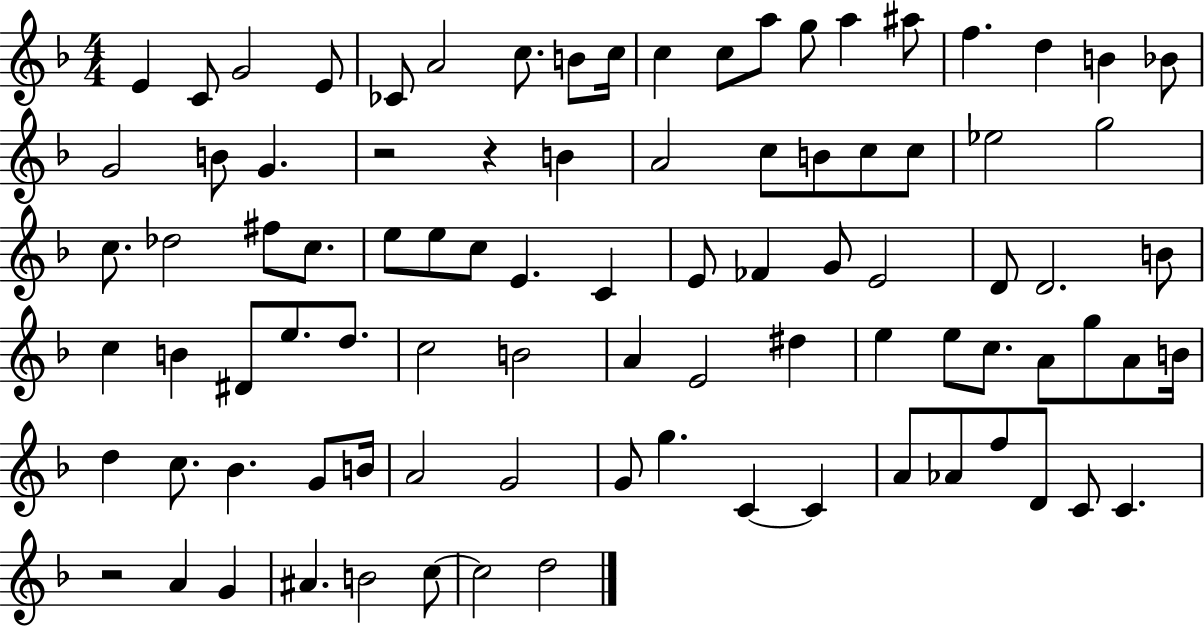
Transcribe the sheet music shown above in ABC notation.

X:1
T:
M:4/4
L:1/8
K:F
E2 C G4 E | _C A4 =c3/2 =B =c/2 | c2 c a g a2 ^a | f3 d2 =B2 _B |
G4 =B G3 | z4 z2 =B2 | A4 c =B c c | _e4 g4 |
c3/2 _d4 ^f c3/2 | e e c E3 C2 | E _F2 G E4 | D D6 =B |
c2 =B2 ^D e3/2 =d3/2 | c4 =B4 | A2 E4 ^d2 | e2 e c3/2 A g A =B/2 |
d2 c3/2 B3 G =B/2 | A4 G4 | G g3 C2- C2 | A _A f D C C3 |
z4 A2 G2 | ^A3 =B4 c- | c4 d4 |]